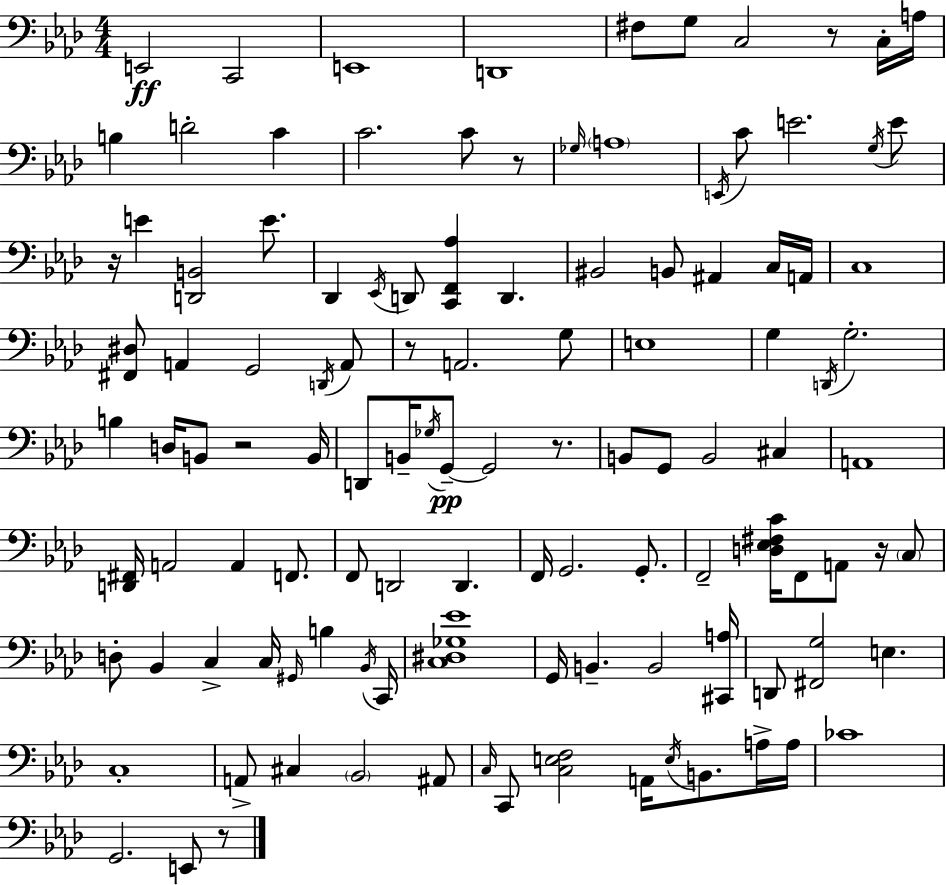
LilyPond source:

{
  \clef bass
  \numericTimeSignature
  \time 4/4
  \key f \minor
  e,2\ff c,2 | e,1 | d,1 | fis8 g8 c2 r8 c16-. a16 | \break b4 d'2-. c'4 | c'2. c'8 r8 | \grace { ges16 } \parenthesize a1 | \acciaccatura { e,16 } c'8 e'2. \acciaccatura { g16 } e'8 | \break r16 e'4 <d, b,>2 e'8. | des,4 \acciaccatura { ees,16 } d,8 <c, f, aes>4 d,4. | bis,2 b,8 ais,4 c16 a,16 | c1 | \break <fis, dis>8 a,4 g,2 \acciaccatura { d,16 } a,8 | r8 a,2. g8 | e1 | g4 \acciaccatura { d,16 } g2.-. | \break b4 d16 b,8 r2 b,16 | d,8 b,16-- \acciaccatura { ges16 }\pp g,8--~ g,2 r8. | b,8 g,8 b,2 cis4 | a,1 | \break <d, fis,>16 a,2 a,4 f,8. | f,8 d,2 d,4. | f,16 g,2. g,8.-. | f,2-- <d ees fis c'>16 f,8 a,8 r16 \parenthesize c8 | \break d8-. bes,4 c4-> c16 \grace { gis,16 } b4 \acciaccatura { bes,16 } c,16 | <c dis ges ees'>1 | g,16 b,4.-- b,2 <cis, a>16 | d,8 <fis, g>2 e4. | \break c1-. | a,8-> cis4 \parenthesize bes,2 ais,8 | \grace { c16 } c,8 <c e f>2 a,16 \acciaccatura { e16 } b,8. a16-> a16 | ces'1 | \break g,2. e,8 r8 | \bar "|."
}